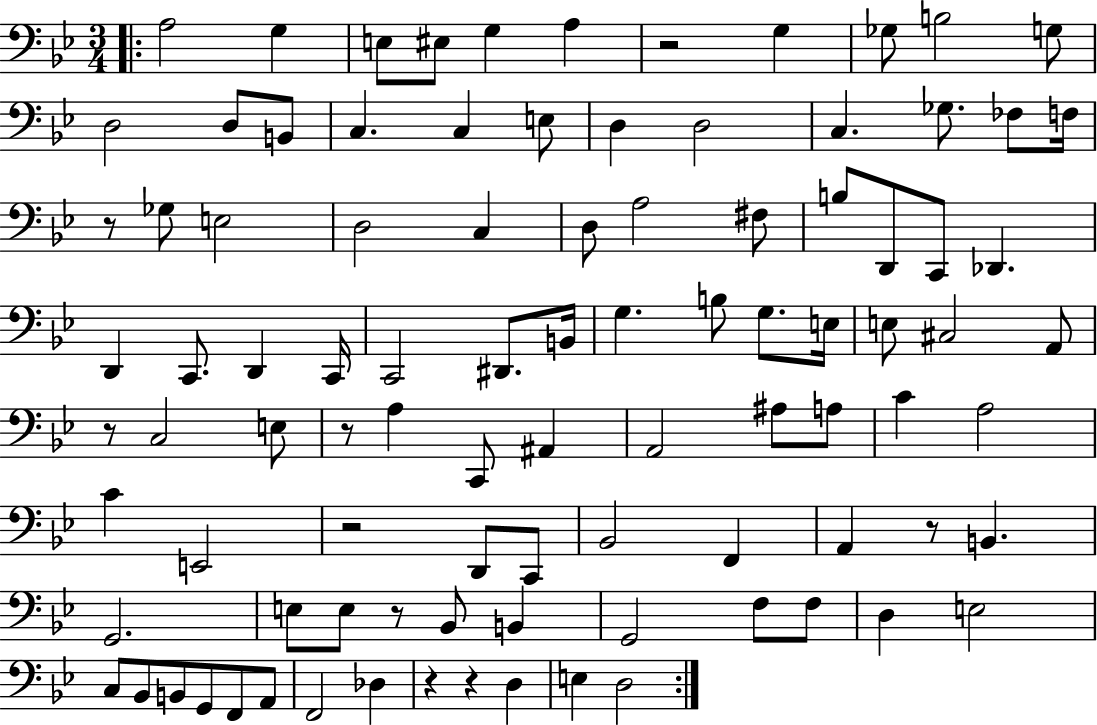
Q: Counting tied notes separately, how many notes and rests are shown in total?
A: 95